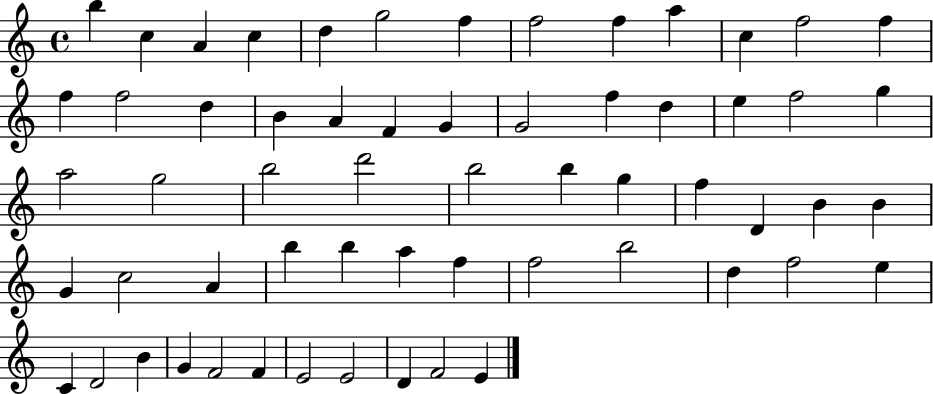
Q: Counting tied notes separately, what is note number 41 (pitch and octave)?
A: B5